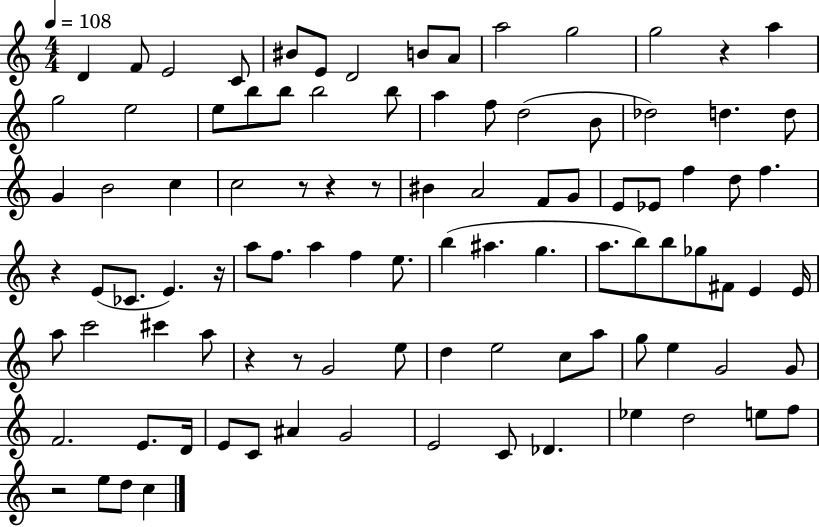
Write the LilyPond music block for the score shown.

{
  \clef treble
  \numericTimeSignature
  \time 4/4
  \key c \major
  \tempo 4 = 108
  d'4 f'8 e'2 c'8 | bis'8 e'8 d'2 b'8 a'8 | a''2 g''2 | g''2 r4 a''4 | \break g''2 e''2 | e''8 b''8 b''8 b''2 b''8 | a''4 f''8 d''2( b'8 | des''2) d''4. d''8 | \break g'4 b'2 c''4 | c''2 r8 r4 r8 | bis'4 a'2 f'8 g'8 | e'8 ees'8 f''4 d''8 f''4. | \break r4 e'8( ces'8. e'4.) r16 | a''8 f''8. a''4 f''4 e''8. | b''4( ais''4. g''4. | a''8. b''8) b''8 ges''8 fis'8 e'4 e'16 | \break a''8 c'''2 cis'''4 a''8 | r4 r8 g'2 e''8 | d''4 e''2 c''8 a''8 | g''8 e''4 g'2 g'8 | \break f'2. e'8. d'16 | e'8 c'8 ais'4 g'2 | e'2 c'8 des'4. | ees''4 d''2 e''8 f''8 | \break r2 e''8 d''8 c''4 | \bar "|."
}